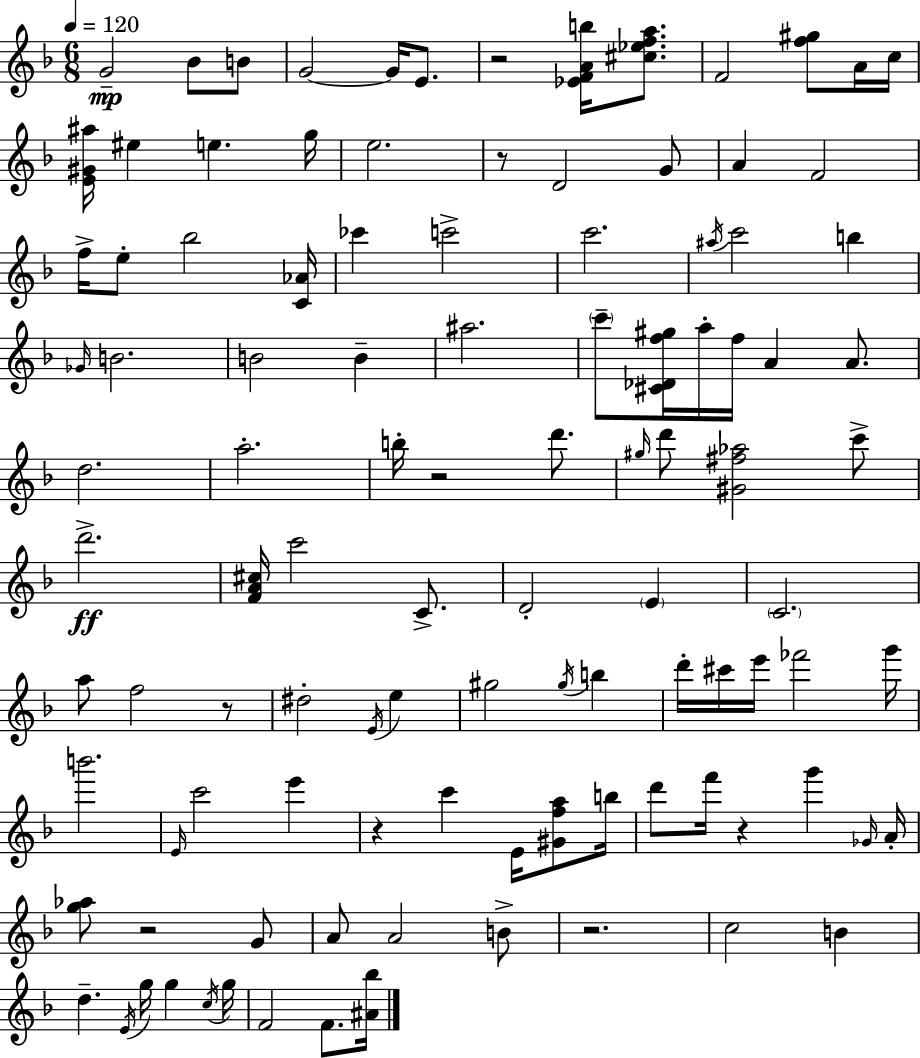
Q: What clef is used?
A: treble